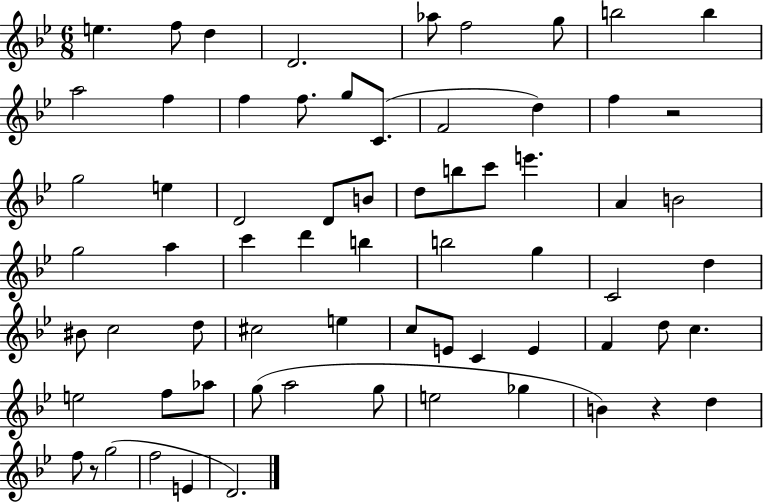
E5/q. F5/e D5/q D4/h. Ab5/e F5/h G5/e B5/h B5/q A5/h F5/q F5/q F5/e. G5/e C4/e. F4/h D5/q F5/q R/h G5/h E5/q D4/h D4/e B4/e D5/e B5/e C6/e E6/q. A4/q B4/h G5/h A5/q C6/q D6/q B5/q B5/h G5/q C4/h D5/q B#4/e C5/h D5/e C#5/h E5/q C5/e E4/e C4/q E4/q F4/q D5/e C5/q. E5/h F5/e Ab5/e G5/e A5/h G5/e E5/h Gb5/q B4/q R/q D5/q F5/e R/e G5/h F5/h E4/q D4/h.